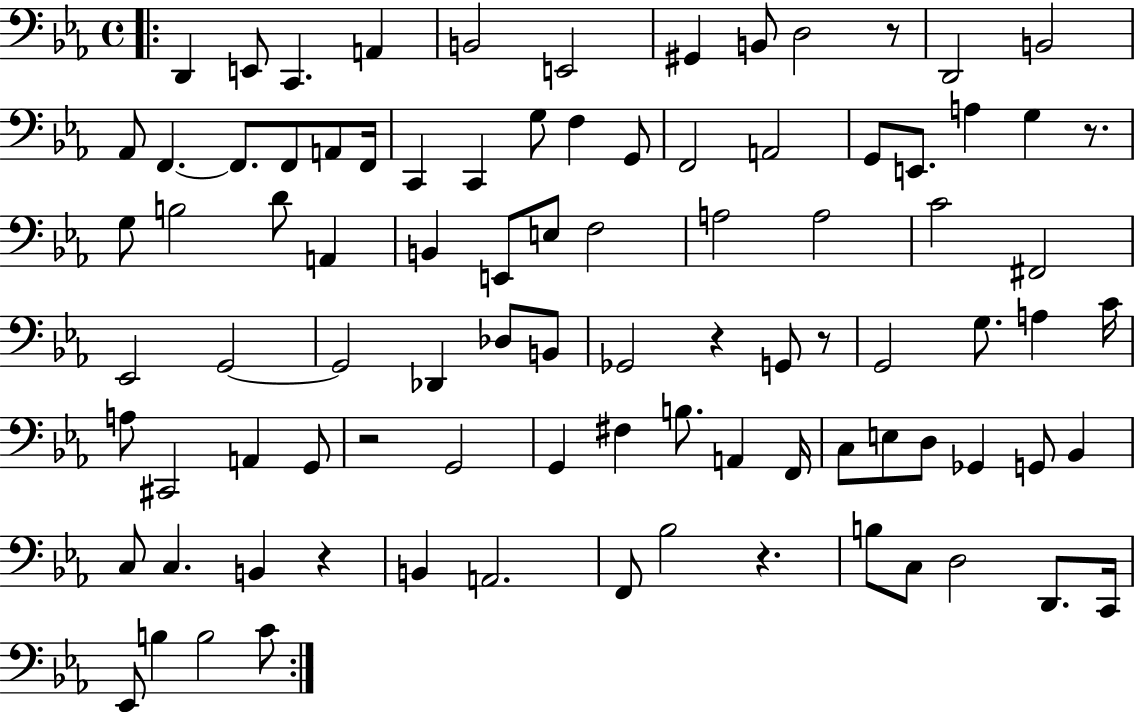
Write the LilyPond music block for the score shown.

{
  \clef bass
  \time 4/4
  \defaultTimeSignature
  \key ees \major
  \repeat volta 2 { \bar ".|:" d,4 e,8 c,4. a,4 | b,2 e,2 | gis,4 b,8 d2 r8 | d,2 b,2 | \break aes,8 f,4.~ f,8. f,8 a,8 f,16 | c,4 c,4 g8 f4 g,8 | f,2 a,2 | g,8 e,8. a4 g4 r8. | \break g8 b2 d'8 a,4 | b,4 e,8 e8 f2 | a2 a2 | c'2 fis,2 | \break ees,2 g,2~ | g,2 des,4 des8 b,8 | ges,2 r4 g,8 r8 | g,2 g8. a4 c'16 | \break a8 cis,2 a,4 g,8 | r2 g,2 | g,4 fis4 b8. a,4 f,16 | c8 e8 d8 ges,4 g,8 bes,4 | \break c8 c4. b,4 r4 | b,4 a,2. | f,8 bes2 r4. | b8 c8 d2 d,8. c,16 | \break ees,8 b4 b2 c'8 | }
}